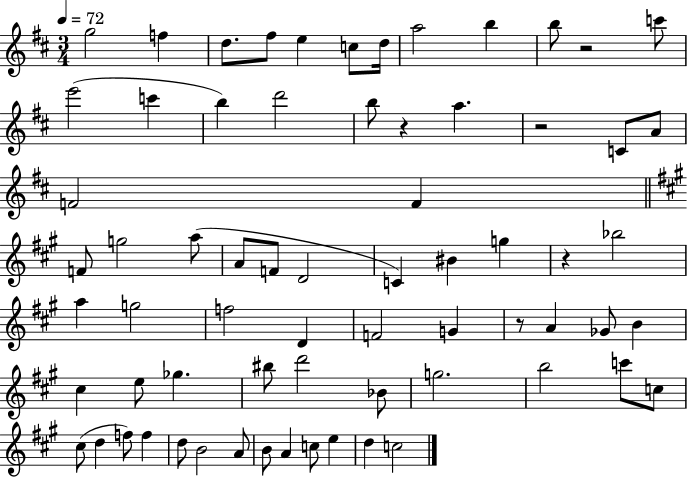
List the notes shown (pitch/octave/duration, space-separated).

G5/h F5/q D5/e. F#5/e E5/q C5/e D5/s A5/h B5/q B5/e R/h C6/e E6/h C6/q B5/q D6/h B5/e R/q A5/q. R/h C4/e A4/e F4/h F4/q F4/e G5/h A5/e A4/e F4/e D4/h C4/q B#4/q G5/q R/q Bb5/h A5/q G5/h F5/h D4/q F4/h G4/q R/e A4/q Gb4/e B4/q C#5/q E5/e Gb5/q. B#5/e D6/h Bb4/e G5/h. B5/h C6/e C5/e C#5/e D5/q F5/e F5/q D5/e B4/h A4/e B4/e A4/q C5/e E5/q D5/q C5/h